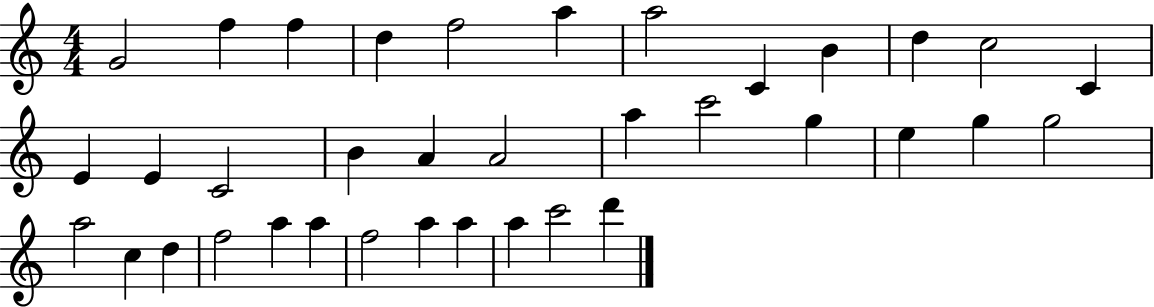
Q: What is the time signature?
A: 4/4